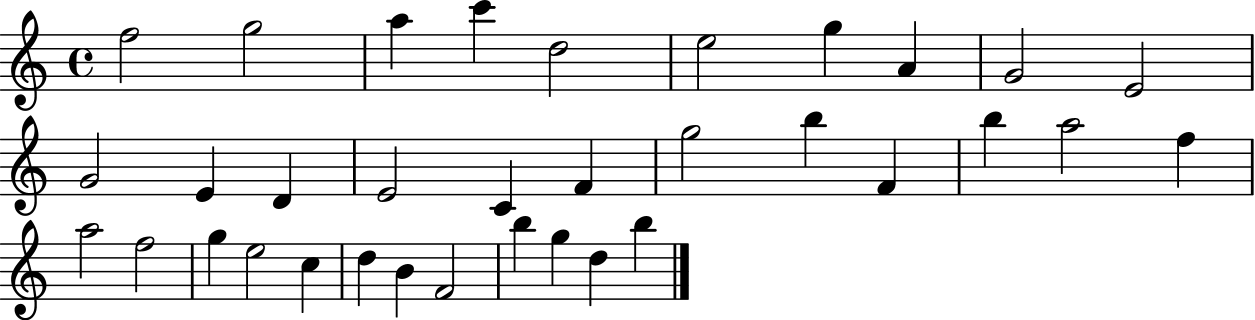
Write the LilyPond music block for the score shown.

{
  \clef treble
  \time 4/4
  \defaultTimeSignature
  \key c \major
  f''2 g''2 | a''4 c'''4 d''2 | e''2 g''4 a'4 | g'2 e'2 | \break g'2 e'4 d'4 | e'2 c'4 f'4 | g''2 b''4 f'4 | b''4 a''2 f''4 | \break a''2 f''2 | g''4 e''2 c''4 | d''4 b'4 f'2 | b''4 g''4 d''4 b''4 | \break \bar "|."
}